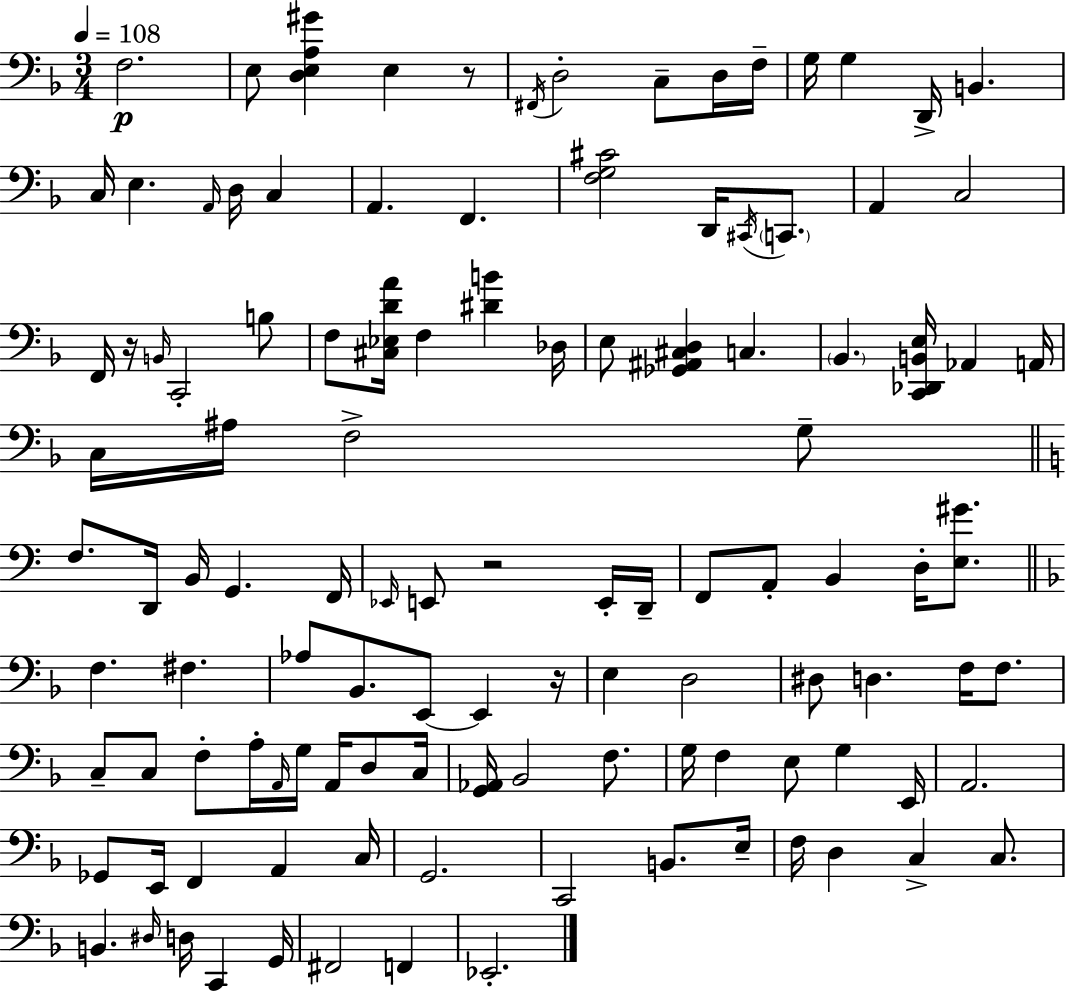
{
  \clef bass
  \numericTimeSignature
  \time 3/4
  \key f \major
  \tempo 4 = 108
  f2.\p | e8 <d e a gis'>4 e4 r8 | \acciaccatura { fis,16 } d2-. c8-- d16 f16-- | g16 g4 d,16-> b,4. | \break c16 e4. \grace { a,16 } d16 c4 | a,4. f,4. | <f g cis'>2 d,16 \acciaccatura { cis,16 } \parenthesize c,8. | a,4 c2 | \break f,16 r16 \grace { b,16 } c,2-. b8 | f8 <cis ees d' a'>16 f4 <dis' b'>4 des16 | e8 <ges, ais, cis d>4 c4. | \parenthesize bes,4. <c, des, b, e>16 aes,4 a,16 | \break c16 ais16 f2-> g8-- | \bar "||" \break \key c \major f8. d,16 b,16 g,4. f,16 | \grace { ees,16 } e,8 r2 e,16-. d,16-- | f,8 a,8-. b,4 d16-. <e gis'>8. | \bar "||" \break \key f \major f4. fis4. | aes8 bes,8. e,8~ e,4 r16 | e4 d2 | dis8 d4. f16 f8. | \break c8-- c8 f8-. a16-. \grace { a,16 } g16 a,16 d8 c16 | <g, aes,>16 bes,2 f8. | g16 f4 e8 g4 e,16 | a,2. | \break ges,8 e,16 f,4 a,4 c16 | g,2. | c,2 b,8. e16-- | f16 d4 c4-> c8. | \break b,4. \grace { dis16 } d16 c,4 g,16 | fis,2 f,4 | ees,2.-. | \bar "|."
}